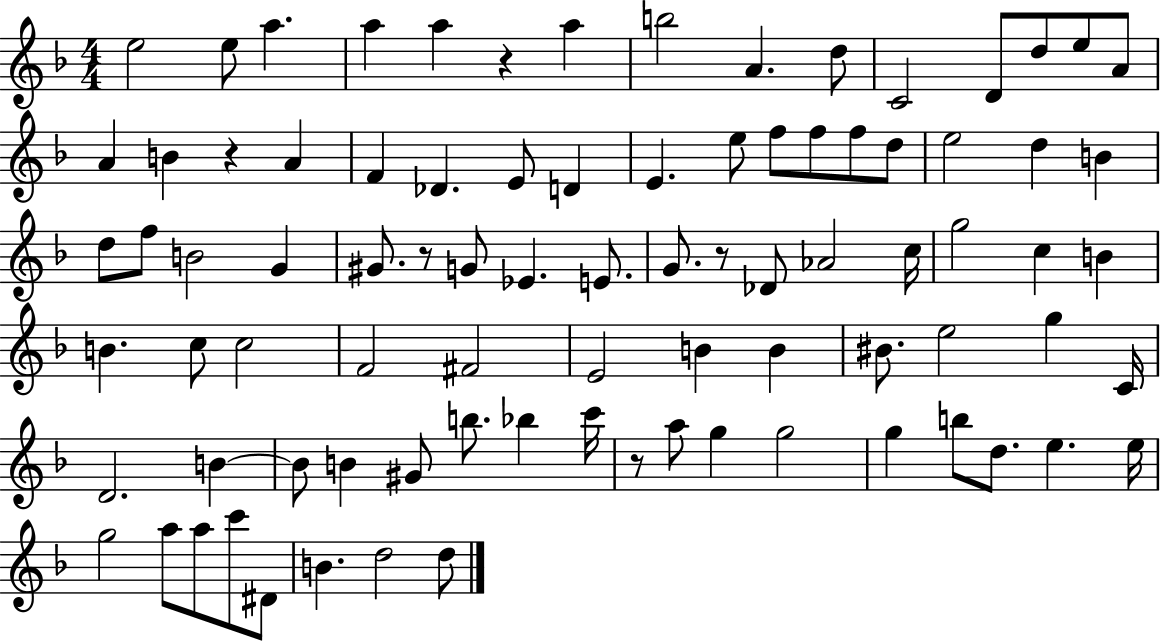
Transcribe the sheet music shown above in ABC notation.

X:1
T:
M:4/4
L:1/8
K:F
e4 e a3 | a2 a2 z2 a2 | =b4 A3 d | C4 D d e A |
A2 =B2 z2 A2 | F2 _D3 E =D2 | E3 e f f f d | e4 d2 =B2 |
d f =B4 G2 | ^G3/2 z =G _E3 =E3/2 | G3/2 z _D _A4 c/2 | g4 c2 =B2 |
=B3 c c4 | F4 ^F4 | E4 =B2 =B2 | ^B3/2 e4 g2 C/2 |
D6 =B2- | =B =B2 ^G =b3/2 _b2 c'/2 | z a g2 g4 | g2 =b d3/2 e3 e/2 |
g4 a a c' ^D | =B3 d4 d |]